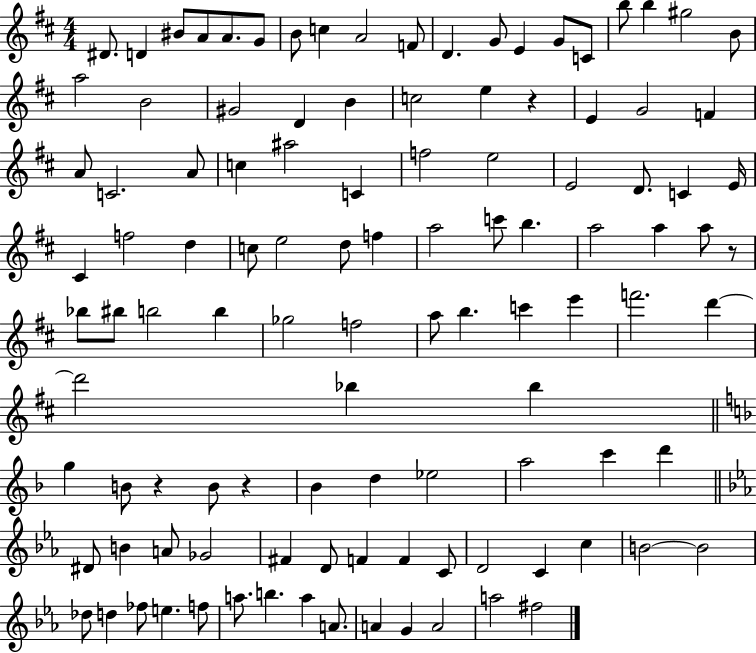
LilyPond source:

{
  \clef treble
  \numericTimeSignature
  \time 4/4
  \key d \major
  dis'8. d'4 bis'8 a'8 a'8. g'8 | b'8 c''4 a'2 f'8 | d'4. g'8 e'4 g'8 c'8 | b''8 b''4 gis''2 b'8 | \break a''2 b'2 | gis'2 d'4 b'4 | c''2 e''4 r4 | e'4 g'2 f'4 | \break a'8 c'2. a'8 | c''4 ais''2 c'4 | f''2 e''2 | e'2 d'8. c'4 e'16 | \break cis'4 f''2 d''4 | c''8 e''2 d''8 f''4 | a''2 c'''8 b''4. | a''2 a''4 a''8 r8 | \break bes''8 bis''8 b''2 b''4 | ges''2 f''2 | a''8 b''4. c'''4 e'''4 | f'''2. d'''4~ | \break d'''2 bes''4 bes''4 | \bar "||" \break \key f \major g''4 b'8 r4 b'8 r4 | bes'4 d''4 ees''2 | a''2 c'''4 d'''4 | \bar "||" \break \key ees \major dis'8 b'4 a'8 ges'2 | fis'4 d'8 f'4 f'4 c'8 | d'2 c'4 c''4 | b'2~ b'2 | \break des''8 d''4 fes''8 e''4. f''8 | a''8. b''4. a''4 a'8. | a'4 g'4 a'2 | a''2 fis''2 | \break \bar "|."
}